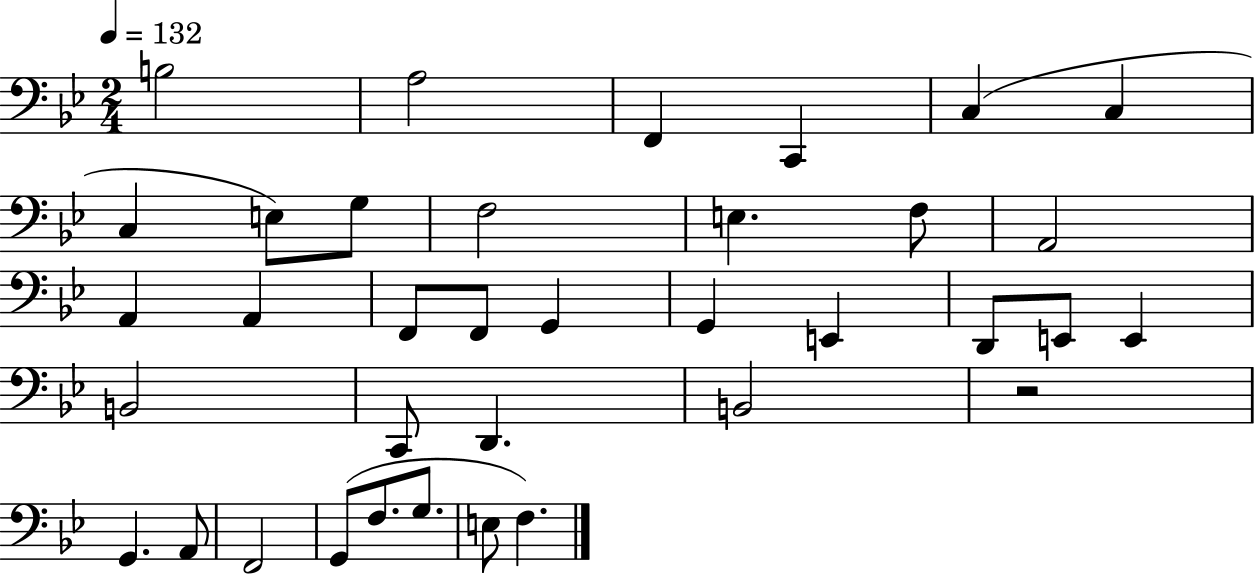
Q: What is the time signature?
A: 2/4